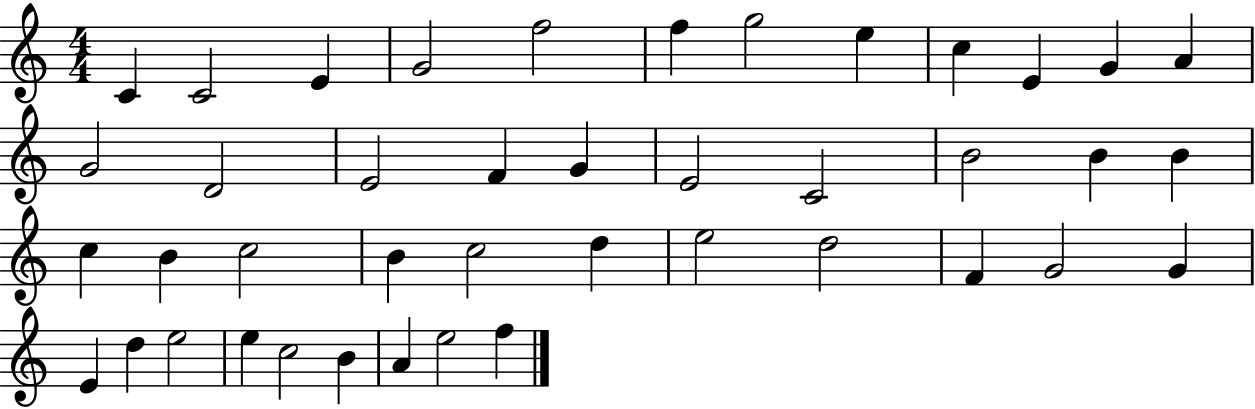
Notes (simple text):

C4/q C4/h E4/q G4/h F5/h F5/q G5/h E5/q C5/q E4/q G4/q A4/q G4/h D4/h E4/h F4/q G4/q E4/h C4/h B4/h B4/q B4/q C5/q B4/q C5/h B4/q C5/h D5/q E5/h D5/h F4/q G4/h G4/q E4/q D5/q E5/h E5/q C5/h B4/q A4/q E5/h F5/q